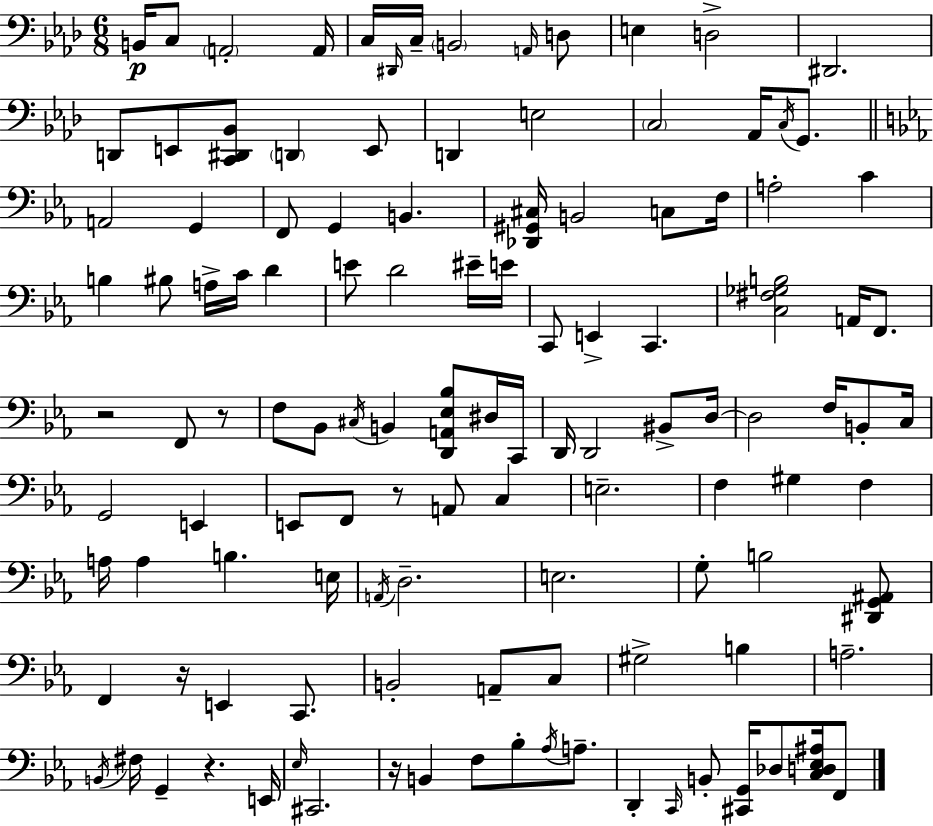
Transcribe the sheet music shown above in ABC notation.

X:1
T:
M:6/8
L:1/8
K:Fm clef=bass
!p!=B,,/2 C, .=A,,4 =A,,/2 | C,/2 {^D,,/2} !tenuto!C,/2 =B,,4 {=A,,/2} =D, | =E,2 !accent!=D,4 | ^D,,6 |
=D,, =E,, [C,,^D,,B,,] =D,,2 =E,, | =D,,2 =E,4 | C,4 A,,/2 {/C,/2} G,,3/2 ||
K:Eb clef=bass
=A,,4 G,,2 | F,, G,,2 =B,,3 | [_D,,^G,,^C,]/2 =B,,4 =C, F,/2 | .=A,4 C2 |
=B,2 ^B, !accent!=A,/2 C/2 D2 | =E D4 !tenuto!^E/2 =E/2 | C,, !accent!=E,,2 C,,3 | [C,^F,_G,=B,]4 =A,,/2 =F,,3/2 |
z4 F,, z | F, B,, {/^C,/2} =B,,2 [D,,=A,,E,_B,] ^D,/2 =C,,/2 | D,,/2 D,,4 !accent!^B,, D,/2- | D,4 F,/2 .=B,, C,/2 |
G,,4 =E,,2 | =E,, F,, z =A,, C,2 | !tenuto!=E,6 | F,2 ^G,2 F,2 |
=A,/2 =A,2 =B,3 =E,/2 | {/=A,,/2} !tenuto!D,6 | =E,6 | .G, =B,4 [^D,,G,,^A,,] |
F,,2 z/2 =E,,2 C,,3/2 | .=B,,4 !tenuto!=A,, C, | !accent!^G,4 =B,2 | !tenuto!=A,6 |
{/=B,,/2} ^F,/2 !tenuto!G,,2 z3 =E,,/2 | {E,/2} ^C,,6 | z/2 =B,,2 F, ._B, {/A,/2} !tenuto!=A,3/2 | .D,,2 {C,,/2} .=B,, [^C,,G,,]/2 _D, [=C,=D,E,^A,]/2 F,, |]